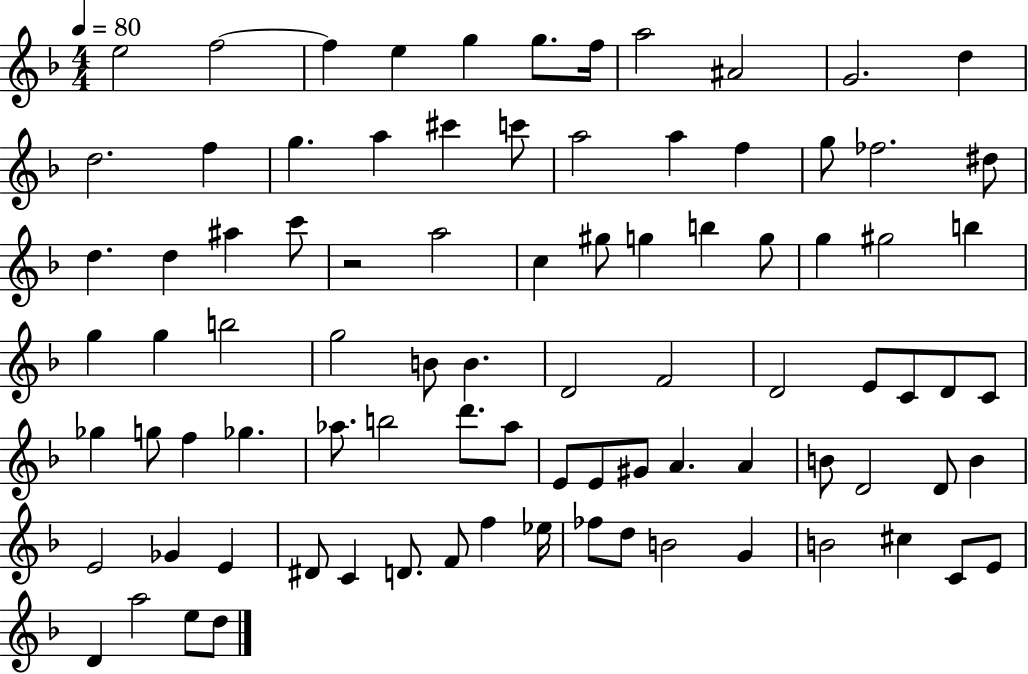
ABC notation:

X:1
T:
M:4/4
L:1/8
Q:1/4=80
K:F
e4 f4- | f2 e2 g2 g3/2 f/2 | a4 ^A4 | G6 d2 |
d6 f2 | g3 a2 ^c'2 =c' | a4 a2 f2 | g _f6 ^d |
d3 d2 ^a2 c' | z4 a4 | c2 ^g =g2 =b2 =g | g2 ^g4 =b2 |
g2 g2 =b4 | g4 =B =B3 | D4 F4 | D4 E C D C |
_g2 =g f2 _g3 | _a3/2 =b4 d'3/2 _a | E E ^G A3 A2 | =B D4 D =B2 |
E4 _G2 E2 | ^D C2 =D3/2 F f2 _e/2 | _f d =B4 G2 | =B4 ^c2 =C E |
D2 a4 e d |]